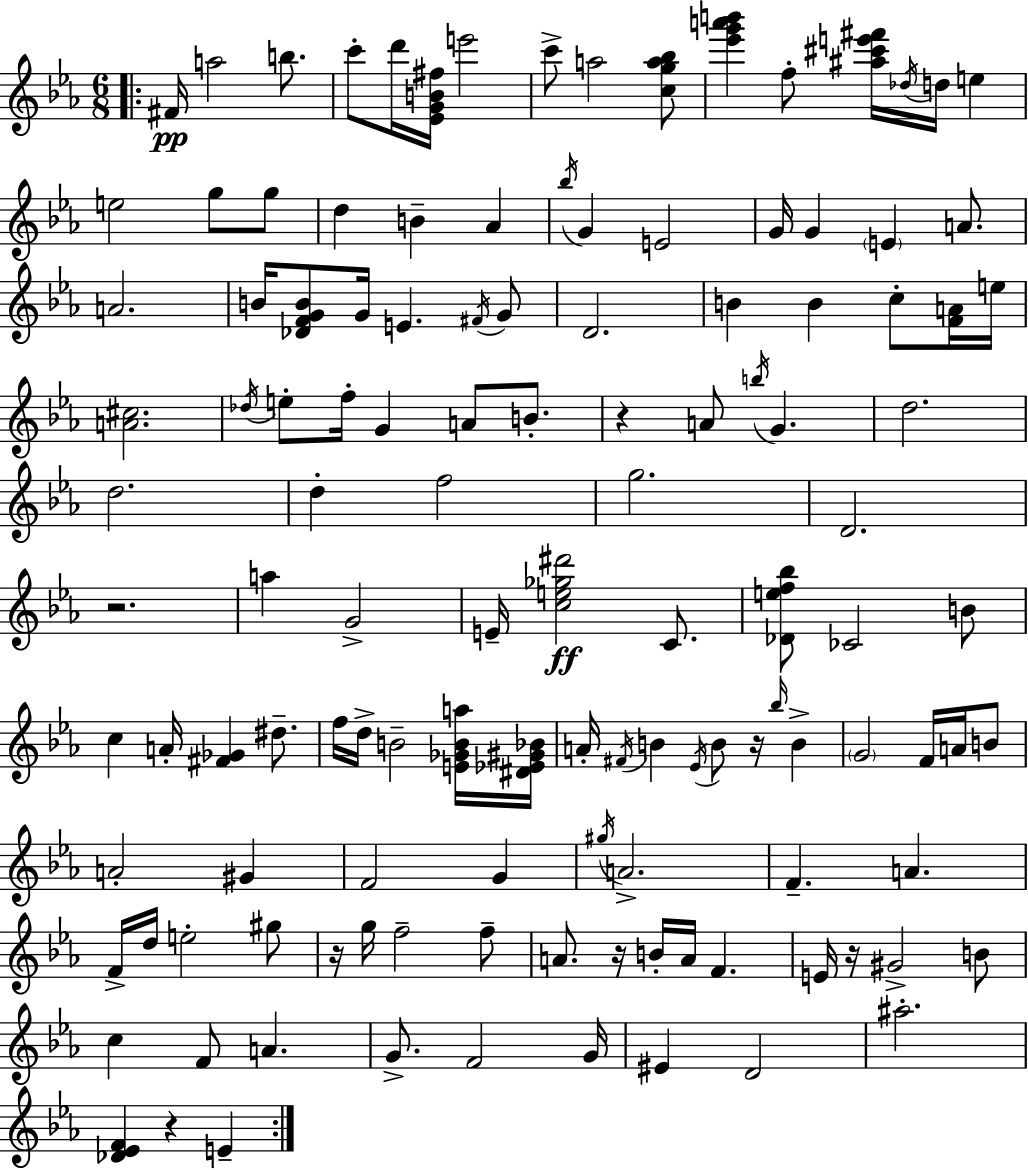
F#4/s A5/h B5/e. C6/e D6/s [Eb4,G4,B4,F#5]/s E6/h C6/e A5/h [C5,G5,A5,Bb5]/e [Eb6,G6,A6,B6]/q F5/e [A#5,C#6,E6,F#6]/s {Db5/s} D5/s E5/q E5/h G5/e G5/e D5/q B4/q Ab4/q {Bb5/s} G4/q E4/h G4/s G4/q E4/q A4/e. A4/h. B4/s [Db4,F4,G4,B4]/e G4/s E4/q. {F#4/s} G4/e D4/h. B4/q B4/q C5/e [F4,A4]/s E5/s [A4,C#5]/h. {Db5/s} E5/e F5/s G4/q A4/e B4/e. R/q A4/e {B5/s} G4/q. D5/h. D5/h. D5/q F5/h G5/h. D4/h. R/h. A5/q G4/h E4/s [C5,E5,Gb5,D#6]/h C4/e. [Db4,E5,F5,Bb5]/e Cb4/h B4/e C5/q A4/s [F#4,Gb4]/q D#5/e. F5/s D5/s B4/h [E4,Gb4,B4,A5]/s [D#4,Eb4,G#4,Bb4]/s A4/s {F#4/s} B4/q {Eb4/s} B4/e R/s {Bb5/s} B4/q G4/h F4/s A4/s B4/e A4/h G#4/q F4/h G4/q {G#5/s} A4/h. F4/q. A4/q. F4/s D5/s E5/h G#5/e R/s G5/s F5/h F5/e A4/e. R/s B4/s A4/s F4/q. E4/s R/s G#4/h B4/e C5/q F4/e A4/q. G4/e. F4/h G4/s E#4/q D4/h A#5/h. [Db4,Eb4,F4]/q R/q E4/q